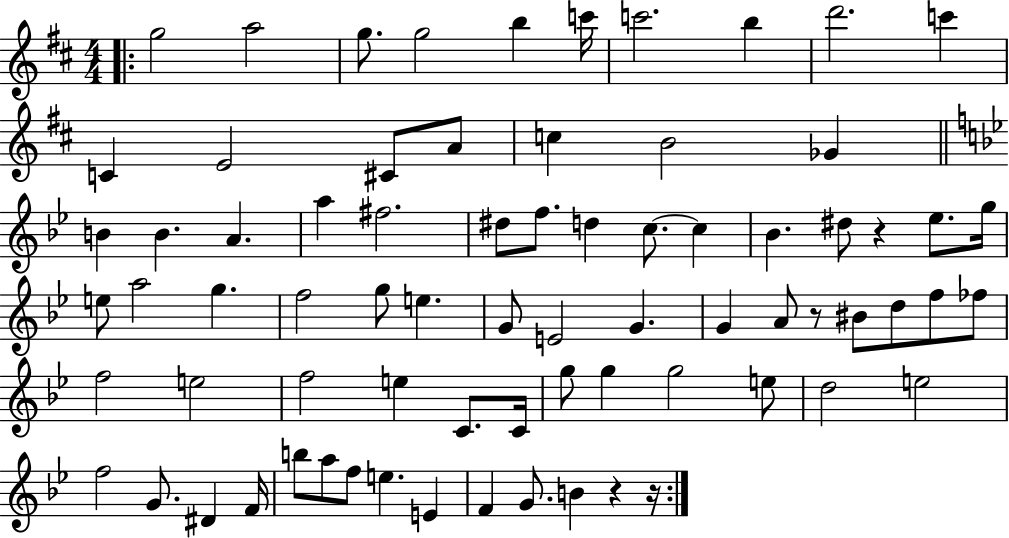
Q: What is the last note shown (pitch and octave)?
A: B4